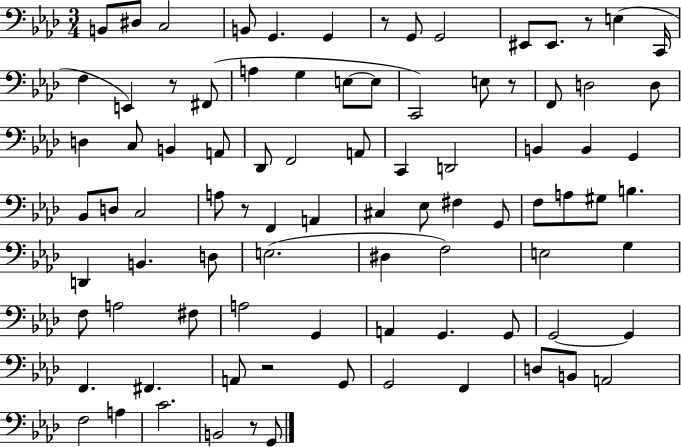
{
  \clef bass
  \numericTimeSignature
  \time 3/4
  \key aes \major
  b,8 dis8 c2 | b,8 g,4. g,4 | r8 g,8 g,2 | eis,8 eis,8. r8 e4( c,16 | \break f4 e,4) r8 fis,8( | a4 g4 e8~ e8 | c,2) e8 r8 | f,8 d2 d8 | \break d4 c8 b,4 a,8 | des,8 f,2 a,8 | c,4 d,2 | b,4 b,4 g,4 | \break bes,8 d8 c2 | a8 r8 f,4 a,4 | cis4 ees8 fis4 g,8 | f8 a8 gis8 b4. | \break d,4 b,4. d8 | e2.( | dis4 f2) | e2 g4 | \break f8 a2 fis8 | a2 g,4 | a,4 g,4. g,8 | g,2~ g,4 | \break f,4. fis,4. | a,8 r2 g,8 | g,2 f,4 | d8 b,8 a,2 | \break f2 a4 | c'2. | b,2 r8 g,8 | \bar "|."
}